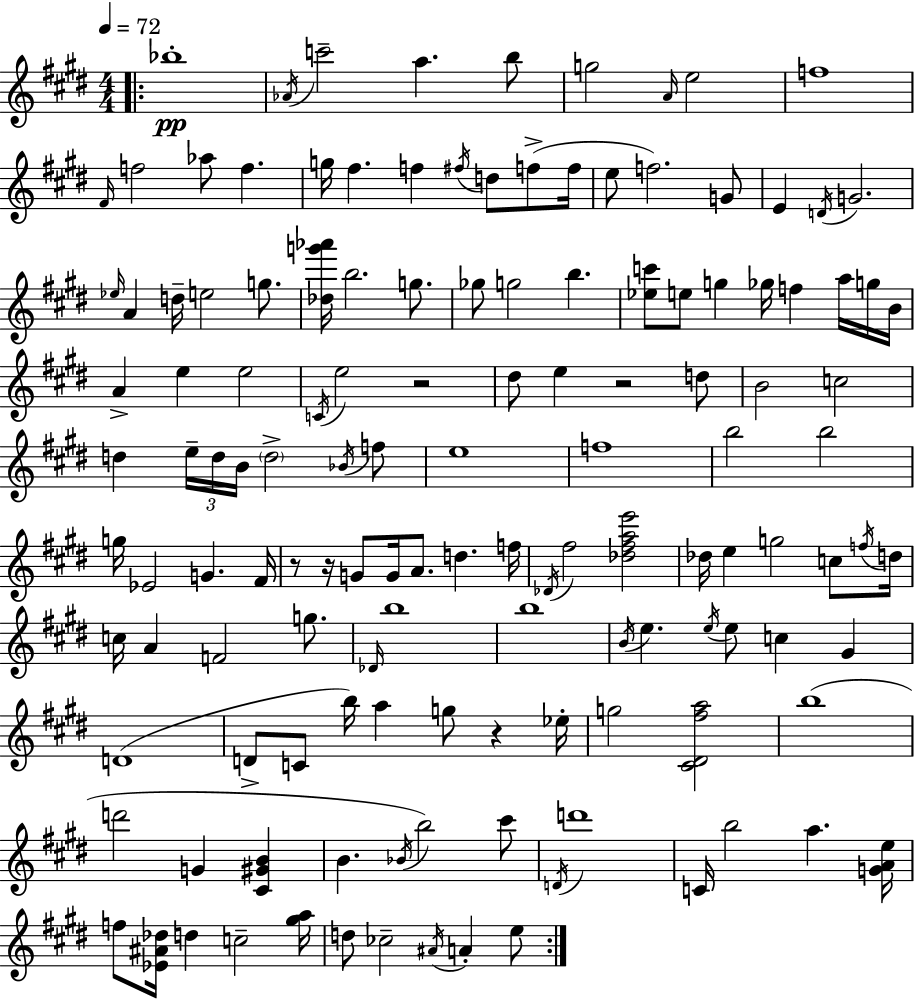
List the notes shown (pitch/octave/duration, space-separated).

Bb5/w {Ab4/s} C6/h A5/q. B5/e G5/h {A4/s} E5/h F5/w {F#4/s} F5/h Ab5/e F5/q. G5/s F#5/q. F5/q {F#5/s} D5/e F5/e F5/s E5/e F5/h. G4/e E4/q {D4/s} G4/h. {Eb5/s} A4/q D5/s E5/h G5/e. [Db5,G6,Ab6]/s B5/h. G5/e. Gb5/e G5/h B5/q. [Eb5,C6]/e E5/e G5/q Gb5/s F5/q A5/s G5/s B4/s A4/q E5/q E5/h {C4/s} E5/h R/h D#5/e E5/q R/h D5/e B4/h C5/h D5/q 3(E5/s D5/s B4/s) D5/h {Bb4/s} F5/e E5/w F5/w B5/h B5/h G5/s Eb4/h G4/q. F#4/s R/e R/s G4/e G4/s A4/e. D5/q. F5/s {Db4/s} F#5/h [Db5,F#5,A5,E6]/h Db5/s E5/q G5/h C5/e {F5/s} D5/s C5/s A4/q F4/h G5/e. {Db4/s} B5/w B5/w {B4/s} E5/q. {E5/s} E5/e C5/q G#4/q D4/w D4/e C4/e B5/s A5/q G5/e R/q Eb5/s G5/h [C#4,D#4,F#5,A5]/h B5/w D6/h G4/q [C#4,G#4,B4]/q B4/q. {Bb4/s} B5/h C#6/e {D4/s} D6/w C4/s B5/h A5/q. [G4,A4,E5]/s F5/e [Eb4,A#4,Db5]/s D5/q C5/h [G#5,A5]/s D5/e Cb5/h {A#4/s} A4/q E5/e